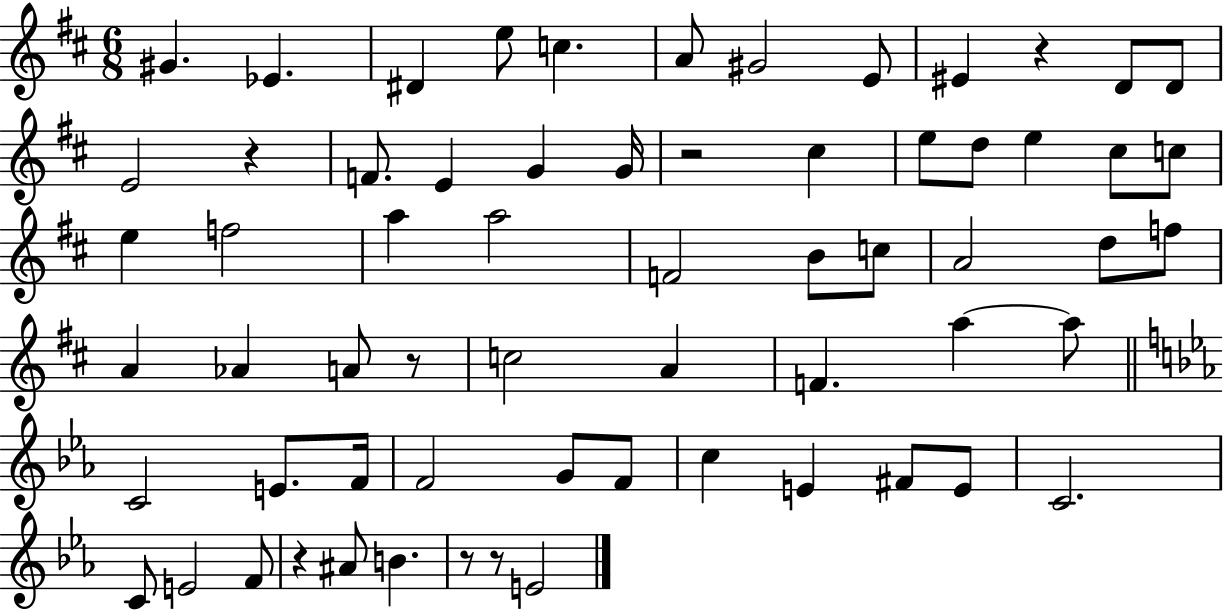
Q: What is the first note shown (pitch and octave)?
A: G#4